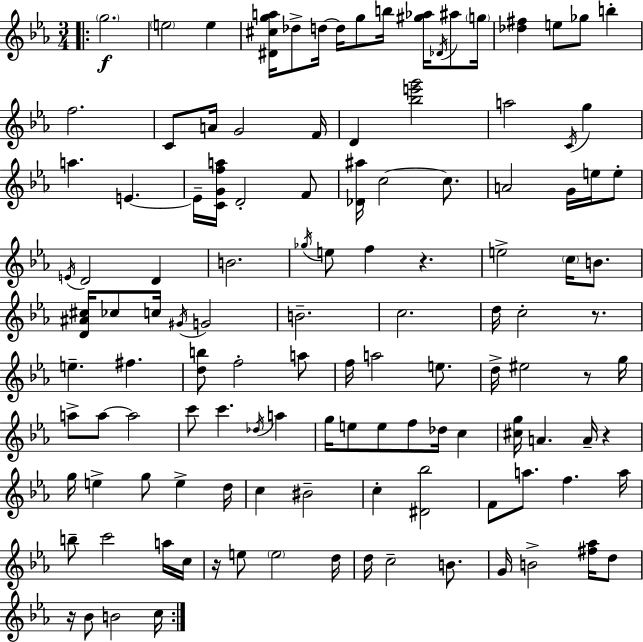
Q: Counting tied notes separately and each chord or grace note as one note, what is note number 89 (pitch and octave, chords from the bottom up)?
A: G5